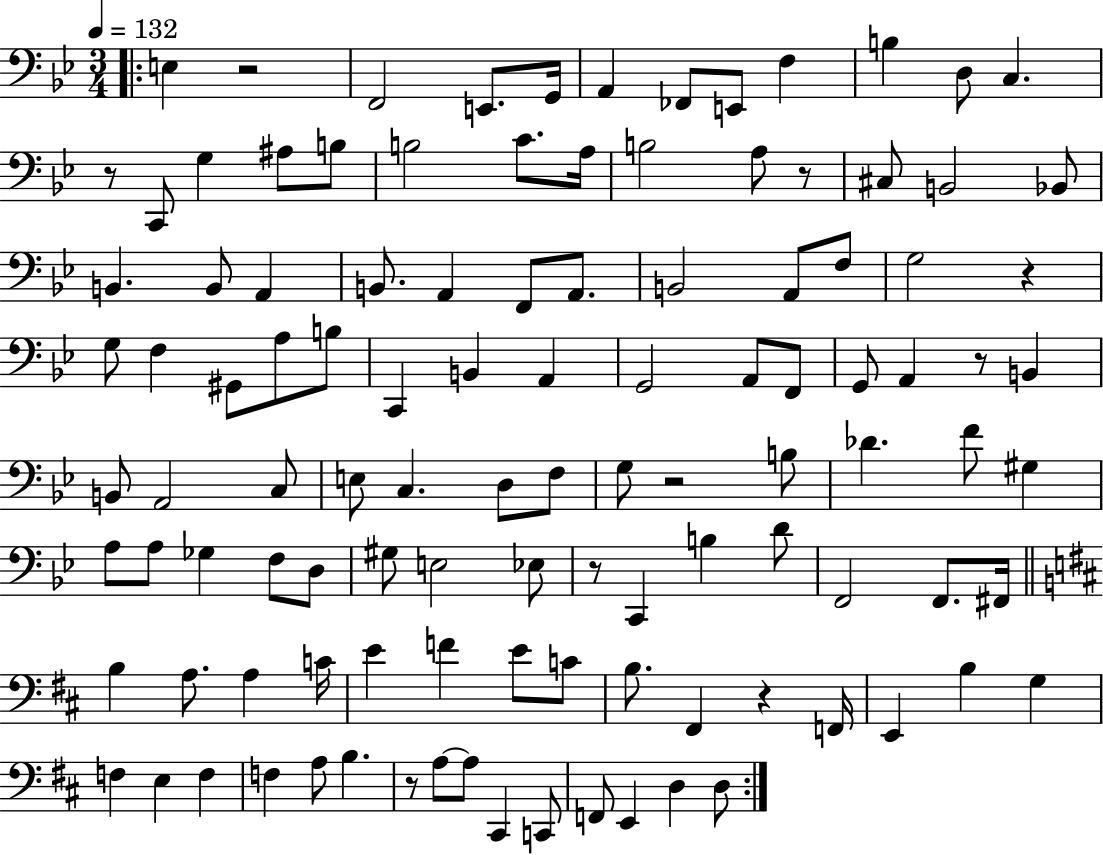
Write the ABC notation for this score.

X:1
T:
M:3/4
L:1/8
Q:1/4=132
K:Bb clef=bass
|: =E,2 z4 | F,,4 =E,,3/2 G,,/2 | A,,2 _F,, =E,, =F,2 | =B,2 D, C,3 |
z C,, G,2 ^A, =B, | =B,4 C3/2 A,/2 | =B,4 A, z | ^C, =B,,4 _B,, |
=B,,3 =B,, A,,2 | =B,,3/2 A,,2 F,, A,,3/2 | =B,,4 A,, F, | G,4 z2 |
G, F,2 ^G,, A, =B, | C,,2 =B,,2 A,,2 | G,,4 A,, F,, | G,, A,,2 z =B,,2 |
=B,, A,,4 C, | =E, C,3 D, F, | G, z4 =B, | _D3 F ^G,2 |
A, A, _G,2 F, D, | ^G, =E,4 _E, | z C,,2 =B,2 D | F,,4 F,,3/2 ^F,,/2 ||
K:D clef=bass
B,2 A,3/2 A,2 =C/2 | E2 =F2 E =C | B,3/2 F,,2 z2 =F,,/2 | E,,2 B,2 G,2 |
=F,2 E,2 =F,2 | =F,2 A, B,3 | z A,- A, C,,2 =C,, | =F,, E,,2 D,2 D, :|